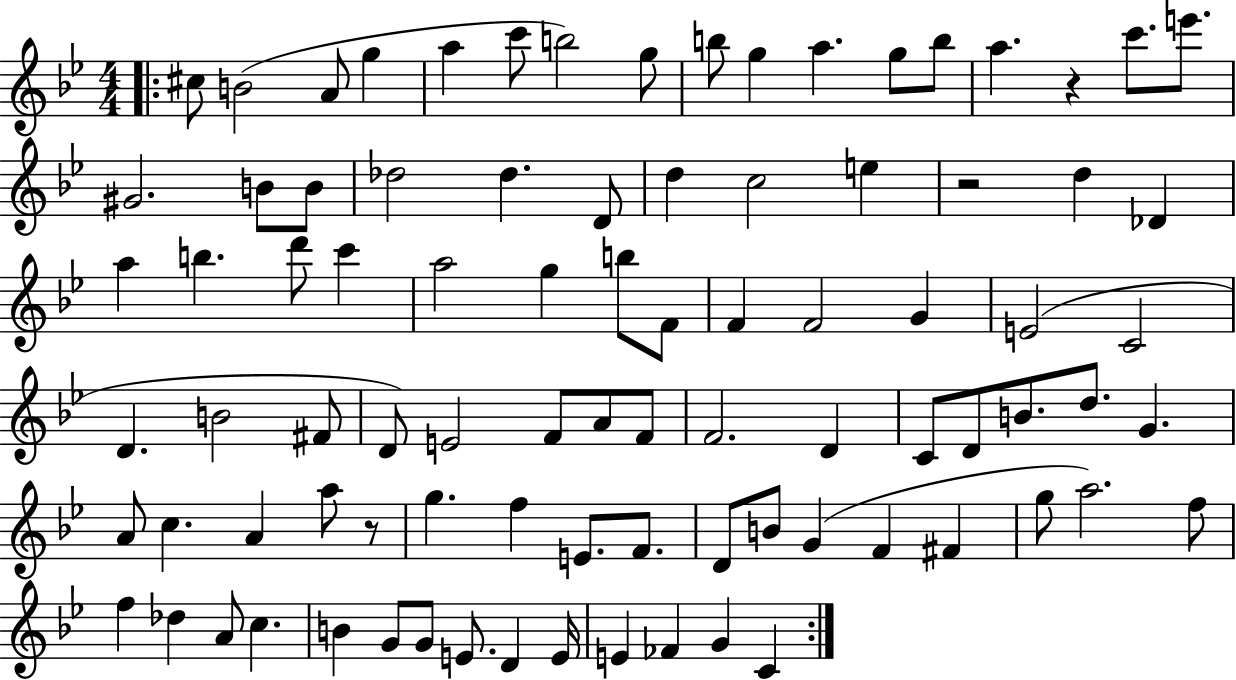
{
  \clef treble
  \numericTimeSignature
  \time 4/4
  \key bes \major
  \repeat volta 2 { \bar ".|:" cis''8 b'2( a'8 g''4 | a''4 c'''8 b''2) g''8 | b''8 g''4 a''4. g''8 b''8 | a''4. r4 c'''8. e'''8. | \break gis'2. b'8 b'8 | des''2 des''4. d'8 | d''4 c''2 e''4 | r2 d''4 des'4 | \break a''4 b''4. d'''8 c'''4 | a''2 g''4 b''8 f'8 | f'4 f'2 g'4 | e'2( c'2 | \break d'4. b'2 fis'8 | d'8) e'2 f'8 a'8 f'8 | f'2. d'4 | c'8 d'8 b'8. d''8. g'4. | \break a'8 c''4. a'4 a''8 r8 | g''4. f''4 e'8. f'8. | d'8 b'8 g'4( f'4 fis'4 | g''8 a''2.) f''8 | \break f''4 des''4 a'8 c''4. | b'4 g'8 g'8 e'8. d'4 e'16 | e'4 fes'4 g'4 c'4 | }
}